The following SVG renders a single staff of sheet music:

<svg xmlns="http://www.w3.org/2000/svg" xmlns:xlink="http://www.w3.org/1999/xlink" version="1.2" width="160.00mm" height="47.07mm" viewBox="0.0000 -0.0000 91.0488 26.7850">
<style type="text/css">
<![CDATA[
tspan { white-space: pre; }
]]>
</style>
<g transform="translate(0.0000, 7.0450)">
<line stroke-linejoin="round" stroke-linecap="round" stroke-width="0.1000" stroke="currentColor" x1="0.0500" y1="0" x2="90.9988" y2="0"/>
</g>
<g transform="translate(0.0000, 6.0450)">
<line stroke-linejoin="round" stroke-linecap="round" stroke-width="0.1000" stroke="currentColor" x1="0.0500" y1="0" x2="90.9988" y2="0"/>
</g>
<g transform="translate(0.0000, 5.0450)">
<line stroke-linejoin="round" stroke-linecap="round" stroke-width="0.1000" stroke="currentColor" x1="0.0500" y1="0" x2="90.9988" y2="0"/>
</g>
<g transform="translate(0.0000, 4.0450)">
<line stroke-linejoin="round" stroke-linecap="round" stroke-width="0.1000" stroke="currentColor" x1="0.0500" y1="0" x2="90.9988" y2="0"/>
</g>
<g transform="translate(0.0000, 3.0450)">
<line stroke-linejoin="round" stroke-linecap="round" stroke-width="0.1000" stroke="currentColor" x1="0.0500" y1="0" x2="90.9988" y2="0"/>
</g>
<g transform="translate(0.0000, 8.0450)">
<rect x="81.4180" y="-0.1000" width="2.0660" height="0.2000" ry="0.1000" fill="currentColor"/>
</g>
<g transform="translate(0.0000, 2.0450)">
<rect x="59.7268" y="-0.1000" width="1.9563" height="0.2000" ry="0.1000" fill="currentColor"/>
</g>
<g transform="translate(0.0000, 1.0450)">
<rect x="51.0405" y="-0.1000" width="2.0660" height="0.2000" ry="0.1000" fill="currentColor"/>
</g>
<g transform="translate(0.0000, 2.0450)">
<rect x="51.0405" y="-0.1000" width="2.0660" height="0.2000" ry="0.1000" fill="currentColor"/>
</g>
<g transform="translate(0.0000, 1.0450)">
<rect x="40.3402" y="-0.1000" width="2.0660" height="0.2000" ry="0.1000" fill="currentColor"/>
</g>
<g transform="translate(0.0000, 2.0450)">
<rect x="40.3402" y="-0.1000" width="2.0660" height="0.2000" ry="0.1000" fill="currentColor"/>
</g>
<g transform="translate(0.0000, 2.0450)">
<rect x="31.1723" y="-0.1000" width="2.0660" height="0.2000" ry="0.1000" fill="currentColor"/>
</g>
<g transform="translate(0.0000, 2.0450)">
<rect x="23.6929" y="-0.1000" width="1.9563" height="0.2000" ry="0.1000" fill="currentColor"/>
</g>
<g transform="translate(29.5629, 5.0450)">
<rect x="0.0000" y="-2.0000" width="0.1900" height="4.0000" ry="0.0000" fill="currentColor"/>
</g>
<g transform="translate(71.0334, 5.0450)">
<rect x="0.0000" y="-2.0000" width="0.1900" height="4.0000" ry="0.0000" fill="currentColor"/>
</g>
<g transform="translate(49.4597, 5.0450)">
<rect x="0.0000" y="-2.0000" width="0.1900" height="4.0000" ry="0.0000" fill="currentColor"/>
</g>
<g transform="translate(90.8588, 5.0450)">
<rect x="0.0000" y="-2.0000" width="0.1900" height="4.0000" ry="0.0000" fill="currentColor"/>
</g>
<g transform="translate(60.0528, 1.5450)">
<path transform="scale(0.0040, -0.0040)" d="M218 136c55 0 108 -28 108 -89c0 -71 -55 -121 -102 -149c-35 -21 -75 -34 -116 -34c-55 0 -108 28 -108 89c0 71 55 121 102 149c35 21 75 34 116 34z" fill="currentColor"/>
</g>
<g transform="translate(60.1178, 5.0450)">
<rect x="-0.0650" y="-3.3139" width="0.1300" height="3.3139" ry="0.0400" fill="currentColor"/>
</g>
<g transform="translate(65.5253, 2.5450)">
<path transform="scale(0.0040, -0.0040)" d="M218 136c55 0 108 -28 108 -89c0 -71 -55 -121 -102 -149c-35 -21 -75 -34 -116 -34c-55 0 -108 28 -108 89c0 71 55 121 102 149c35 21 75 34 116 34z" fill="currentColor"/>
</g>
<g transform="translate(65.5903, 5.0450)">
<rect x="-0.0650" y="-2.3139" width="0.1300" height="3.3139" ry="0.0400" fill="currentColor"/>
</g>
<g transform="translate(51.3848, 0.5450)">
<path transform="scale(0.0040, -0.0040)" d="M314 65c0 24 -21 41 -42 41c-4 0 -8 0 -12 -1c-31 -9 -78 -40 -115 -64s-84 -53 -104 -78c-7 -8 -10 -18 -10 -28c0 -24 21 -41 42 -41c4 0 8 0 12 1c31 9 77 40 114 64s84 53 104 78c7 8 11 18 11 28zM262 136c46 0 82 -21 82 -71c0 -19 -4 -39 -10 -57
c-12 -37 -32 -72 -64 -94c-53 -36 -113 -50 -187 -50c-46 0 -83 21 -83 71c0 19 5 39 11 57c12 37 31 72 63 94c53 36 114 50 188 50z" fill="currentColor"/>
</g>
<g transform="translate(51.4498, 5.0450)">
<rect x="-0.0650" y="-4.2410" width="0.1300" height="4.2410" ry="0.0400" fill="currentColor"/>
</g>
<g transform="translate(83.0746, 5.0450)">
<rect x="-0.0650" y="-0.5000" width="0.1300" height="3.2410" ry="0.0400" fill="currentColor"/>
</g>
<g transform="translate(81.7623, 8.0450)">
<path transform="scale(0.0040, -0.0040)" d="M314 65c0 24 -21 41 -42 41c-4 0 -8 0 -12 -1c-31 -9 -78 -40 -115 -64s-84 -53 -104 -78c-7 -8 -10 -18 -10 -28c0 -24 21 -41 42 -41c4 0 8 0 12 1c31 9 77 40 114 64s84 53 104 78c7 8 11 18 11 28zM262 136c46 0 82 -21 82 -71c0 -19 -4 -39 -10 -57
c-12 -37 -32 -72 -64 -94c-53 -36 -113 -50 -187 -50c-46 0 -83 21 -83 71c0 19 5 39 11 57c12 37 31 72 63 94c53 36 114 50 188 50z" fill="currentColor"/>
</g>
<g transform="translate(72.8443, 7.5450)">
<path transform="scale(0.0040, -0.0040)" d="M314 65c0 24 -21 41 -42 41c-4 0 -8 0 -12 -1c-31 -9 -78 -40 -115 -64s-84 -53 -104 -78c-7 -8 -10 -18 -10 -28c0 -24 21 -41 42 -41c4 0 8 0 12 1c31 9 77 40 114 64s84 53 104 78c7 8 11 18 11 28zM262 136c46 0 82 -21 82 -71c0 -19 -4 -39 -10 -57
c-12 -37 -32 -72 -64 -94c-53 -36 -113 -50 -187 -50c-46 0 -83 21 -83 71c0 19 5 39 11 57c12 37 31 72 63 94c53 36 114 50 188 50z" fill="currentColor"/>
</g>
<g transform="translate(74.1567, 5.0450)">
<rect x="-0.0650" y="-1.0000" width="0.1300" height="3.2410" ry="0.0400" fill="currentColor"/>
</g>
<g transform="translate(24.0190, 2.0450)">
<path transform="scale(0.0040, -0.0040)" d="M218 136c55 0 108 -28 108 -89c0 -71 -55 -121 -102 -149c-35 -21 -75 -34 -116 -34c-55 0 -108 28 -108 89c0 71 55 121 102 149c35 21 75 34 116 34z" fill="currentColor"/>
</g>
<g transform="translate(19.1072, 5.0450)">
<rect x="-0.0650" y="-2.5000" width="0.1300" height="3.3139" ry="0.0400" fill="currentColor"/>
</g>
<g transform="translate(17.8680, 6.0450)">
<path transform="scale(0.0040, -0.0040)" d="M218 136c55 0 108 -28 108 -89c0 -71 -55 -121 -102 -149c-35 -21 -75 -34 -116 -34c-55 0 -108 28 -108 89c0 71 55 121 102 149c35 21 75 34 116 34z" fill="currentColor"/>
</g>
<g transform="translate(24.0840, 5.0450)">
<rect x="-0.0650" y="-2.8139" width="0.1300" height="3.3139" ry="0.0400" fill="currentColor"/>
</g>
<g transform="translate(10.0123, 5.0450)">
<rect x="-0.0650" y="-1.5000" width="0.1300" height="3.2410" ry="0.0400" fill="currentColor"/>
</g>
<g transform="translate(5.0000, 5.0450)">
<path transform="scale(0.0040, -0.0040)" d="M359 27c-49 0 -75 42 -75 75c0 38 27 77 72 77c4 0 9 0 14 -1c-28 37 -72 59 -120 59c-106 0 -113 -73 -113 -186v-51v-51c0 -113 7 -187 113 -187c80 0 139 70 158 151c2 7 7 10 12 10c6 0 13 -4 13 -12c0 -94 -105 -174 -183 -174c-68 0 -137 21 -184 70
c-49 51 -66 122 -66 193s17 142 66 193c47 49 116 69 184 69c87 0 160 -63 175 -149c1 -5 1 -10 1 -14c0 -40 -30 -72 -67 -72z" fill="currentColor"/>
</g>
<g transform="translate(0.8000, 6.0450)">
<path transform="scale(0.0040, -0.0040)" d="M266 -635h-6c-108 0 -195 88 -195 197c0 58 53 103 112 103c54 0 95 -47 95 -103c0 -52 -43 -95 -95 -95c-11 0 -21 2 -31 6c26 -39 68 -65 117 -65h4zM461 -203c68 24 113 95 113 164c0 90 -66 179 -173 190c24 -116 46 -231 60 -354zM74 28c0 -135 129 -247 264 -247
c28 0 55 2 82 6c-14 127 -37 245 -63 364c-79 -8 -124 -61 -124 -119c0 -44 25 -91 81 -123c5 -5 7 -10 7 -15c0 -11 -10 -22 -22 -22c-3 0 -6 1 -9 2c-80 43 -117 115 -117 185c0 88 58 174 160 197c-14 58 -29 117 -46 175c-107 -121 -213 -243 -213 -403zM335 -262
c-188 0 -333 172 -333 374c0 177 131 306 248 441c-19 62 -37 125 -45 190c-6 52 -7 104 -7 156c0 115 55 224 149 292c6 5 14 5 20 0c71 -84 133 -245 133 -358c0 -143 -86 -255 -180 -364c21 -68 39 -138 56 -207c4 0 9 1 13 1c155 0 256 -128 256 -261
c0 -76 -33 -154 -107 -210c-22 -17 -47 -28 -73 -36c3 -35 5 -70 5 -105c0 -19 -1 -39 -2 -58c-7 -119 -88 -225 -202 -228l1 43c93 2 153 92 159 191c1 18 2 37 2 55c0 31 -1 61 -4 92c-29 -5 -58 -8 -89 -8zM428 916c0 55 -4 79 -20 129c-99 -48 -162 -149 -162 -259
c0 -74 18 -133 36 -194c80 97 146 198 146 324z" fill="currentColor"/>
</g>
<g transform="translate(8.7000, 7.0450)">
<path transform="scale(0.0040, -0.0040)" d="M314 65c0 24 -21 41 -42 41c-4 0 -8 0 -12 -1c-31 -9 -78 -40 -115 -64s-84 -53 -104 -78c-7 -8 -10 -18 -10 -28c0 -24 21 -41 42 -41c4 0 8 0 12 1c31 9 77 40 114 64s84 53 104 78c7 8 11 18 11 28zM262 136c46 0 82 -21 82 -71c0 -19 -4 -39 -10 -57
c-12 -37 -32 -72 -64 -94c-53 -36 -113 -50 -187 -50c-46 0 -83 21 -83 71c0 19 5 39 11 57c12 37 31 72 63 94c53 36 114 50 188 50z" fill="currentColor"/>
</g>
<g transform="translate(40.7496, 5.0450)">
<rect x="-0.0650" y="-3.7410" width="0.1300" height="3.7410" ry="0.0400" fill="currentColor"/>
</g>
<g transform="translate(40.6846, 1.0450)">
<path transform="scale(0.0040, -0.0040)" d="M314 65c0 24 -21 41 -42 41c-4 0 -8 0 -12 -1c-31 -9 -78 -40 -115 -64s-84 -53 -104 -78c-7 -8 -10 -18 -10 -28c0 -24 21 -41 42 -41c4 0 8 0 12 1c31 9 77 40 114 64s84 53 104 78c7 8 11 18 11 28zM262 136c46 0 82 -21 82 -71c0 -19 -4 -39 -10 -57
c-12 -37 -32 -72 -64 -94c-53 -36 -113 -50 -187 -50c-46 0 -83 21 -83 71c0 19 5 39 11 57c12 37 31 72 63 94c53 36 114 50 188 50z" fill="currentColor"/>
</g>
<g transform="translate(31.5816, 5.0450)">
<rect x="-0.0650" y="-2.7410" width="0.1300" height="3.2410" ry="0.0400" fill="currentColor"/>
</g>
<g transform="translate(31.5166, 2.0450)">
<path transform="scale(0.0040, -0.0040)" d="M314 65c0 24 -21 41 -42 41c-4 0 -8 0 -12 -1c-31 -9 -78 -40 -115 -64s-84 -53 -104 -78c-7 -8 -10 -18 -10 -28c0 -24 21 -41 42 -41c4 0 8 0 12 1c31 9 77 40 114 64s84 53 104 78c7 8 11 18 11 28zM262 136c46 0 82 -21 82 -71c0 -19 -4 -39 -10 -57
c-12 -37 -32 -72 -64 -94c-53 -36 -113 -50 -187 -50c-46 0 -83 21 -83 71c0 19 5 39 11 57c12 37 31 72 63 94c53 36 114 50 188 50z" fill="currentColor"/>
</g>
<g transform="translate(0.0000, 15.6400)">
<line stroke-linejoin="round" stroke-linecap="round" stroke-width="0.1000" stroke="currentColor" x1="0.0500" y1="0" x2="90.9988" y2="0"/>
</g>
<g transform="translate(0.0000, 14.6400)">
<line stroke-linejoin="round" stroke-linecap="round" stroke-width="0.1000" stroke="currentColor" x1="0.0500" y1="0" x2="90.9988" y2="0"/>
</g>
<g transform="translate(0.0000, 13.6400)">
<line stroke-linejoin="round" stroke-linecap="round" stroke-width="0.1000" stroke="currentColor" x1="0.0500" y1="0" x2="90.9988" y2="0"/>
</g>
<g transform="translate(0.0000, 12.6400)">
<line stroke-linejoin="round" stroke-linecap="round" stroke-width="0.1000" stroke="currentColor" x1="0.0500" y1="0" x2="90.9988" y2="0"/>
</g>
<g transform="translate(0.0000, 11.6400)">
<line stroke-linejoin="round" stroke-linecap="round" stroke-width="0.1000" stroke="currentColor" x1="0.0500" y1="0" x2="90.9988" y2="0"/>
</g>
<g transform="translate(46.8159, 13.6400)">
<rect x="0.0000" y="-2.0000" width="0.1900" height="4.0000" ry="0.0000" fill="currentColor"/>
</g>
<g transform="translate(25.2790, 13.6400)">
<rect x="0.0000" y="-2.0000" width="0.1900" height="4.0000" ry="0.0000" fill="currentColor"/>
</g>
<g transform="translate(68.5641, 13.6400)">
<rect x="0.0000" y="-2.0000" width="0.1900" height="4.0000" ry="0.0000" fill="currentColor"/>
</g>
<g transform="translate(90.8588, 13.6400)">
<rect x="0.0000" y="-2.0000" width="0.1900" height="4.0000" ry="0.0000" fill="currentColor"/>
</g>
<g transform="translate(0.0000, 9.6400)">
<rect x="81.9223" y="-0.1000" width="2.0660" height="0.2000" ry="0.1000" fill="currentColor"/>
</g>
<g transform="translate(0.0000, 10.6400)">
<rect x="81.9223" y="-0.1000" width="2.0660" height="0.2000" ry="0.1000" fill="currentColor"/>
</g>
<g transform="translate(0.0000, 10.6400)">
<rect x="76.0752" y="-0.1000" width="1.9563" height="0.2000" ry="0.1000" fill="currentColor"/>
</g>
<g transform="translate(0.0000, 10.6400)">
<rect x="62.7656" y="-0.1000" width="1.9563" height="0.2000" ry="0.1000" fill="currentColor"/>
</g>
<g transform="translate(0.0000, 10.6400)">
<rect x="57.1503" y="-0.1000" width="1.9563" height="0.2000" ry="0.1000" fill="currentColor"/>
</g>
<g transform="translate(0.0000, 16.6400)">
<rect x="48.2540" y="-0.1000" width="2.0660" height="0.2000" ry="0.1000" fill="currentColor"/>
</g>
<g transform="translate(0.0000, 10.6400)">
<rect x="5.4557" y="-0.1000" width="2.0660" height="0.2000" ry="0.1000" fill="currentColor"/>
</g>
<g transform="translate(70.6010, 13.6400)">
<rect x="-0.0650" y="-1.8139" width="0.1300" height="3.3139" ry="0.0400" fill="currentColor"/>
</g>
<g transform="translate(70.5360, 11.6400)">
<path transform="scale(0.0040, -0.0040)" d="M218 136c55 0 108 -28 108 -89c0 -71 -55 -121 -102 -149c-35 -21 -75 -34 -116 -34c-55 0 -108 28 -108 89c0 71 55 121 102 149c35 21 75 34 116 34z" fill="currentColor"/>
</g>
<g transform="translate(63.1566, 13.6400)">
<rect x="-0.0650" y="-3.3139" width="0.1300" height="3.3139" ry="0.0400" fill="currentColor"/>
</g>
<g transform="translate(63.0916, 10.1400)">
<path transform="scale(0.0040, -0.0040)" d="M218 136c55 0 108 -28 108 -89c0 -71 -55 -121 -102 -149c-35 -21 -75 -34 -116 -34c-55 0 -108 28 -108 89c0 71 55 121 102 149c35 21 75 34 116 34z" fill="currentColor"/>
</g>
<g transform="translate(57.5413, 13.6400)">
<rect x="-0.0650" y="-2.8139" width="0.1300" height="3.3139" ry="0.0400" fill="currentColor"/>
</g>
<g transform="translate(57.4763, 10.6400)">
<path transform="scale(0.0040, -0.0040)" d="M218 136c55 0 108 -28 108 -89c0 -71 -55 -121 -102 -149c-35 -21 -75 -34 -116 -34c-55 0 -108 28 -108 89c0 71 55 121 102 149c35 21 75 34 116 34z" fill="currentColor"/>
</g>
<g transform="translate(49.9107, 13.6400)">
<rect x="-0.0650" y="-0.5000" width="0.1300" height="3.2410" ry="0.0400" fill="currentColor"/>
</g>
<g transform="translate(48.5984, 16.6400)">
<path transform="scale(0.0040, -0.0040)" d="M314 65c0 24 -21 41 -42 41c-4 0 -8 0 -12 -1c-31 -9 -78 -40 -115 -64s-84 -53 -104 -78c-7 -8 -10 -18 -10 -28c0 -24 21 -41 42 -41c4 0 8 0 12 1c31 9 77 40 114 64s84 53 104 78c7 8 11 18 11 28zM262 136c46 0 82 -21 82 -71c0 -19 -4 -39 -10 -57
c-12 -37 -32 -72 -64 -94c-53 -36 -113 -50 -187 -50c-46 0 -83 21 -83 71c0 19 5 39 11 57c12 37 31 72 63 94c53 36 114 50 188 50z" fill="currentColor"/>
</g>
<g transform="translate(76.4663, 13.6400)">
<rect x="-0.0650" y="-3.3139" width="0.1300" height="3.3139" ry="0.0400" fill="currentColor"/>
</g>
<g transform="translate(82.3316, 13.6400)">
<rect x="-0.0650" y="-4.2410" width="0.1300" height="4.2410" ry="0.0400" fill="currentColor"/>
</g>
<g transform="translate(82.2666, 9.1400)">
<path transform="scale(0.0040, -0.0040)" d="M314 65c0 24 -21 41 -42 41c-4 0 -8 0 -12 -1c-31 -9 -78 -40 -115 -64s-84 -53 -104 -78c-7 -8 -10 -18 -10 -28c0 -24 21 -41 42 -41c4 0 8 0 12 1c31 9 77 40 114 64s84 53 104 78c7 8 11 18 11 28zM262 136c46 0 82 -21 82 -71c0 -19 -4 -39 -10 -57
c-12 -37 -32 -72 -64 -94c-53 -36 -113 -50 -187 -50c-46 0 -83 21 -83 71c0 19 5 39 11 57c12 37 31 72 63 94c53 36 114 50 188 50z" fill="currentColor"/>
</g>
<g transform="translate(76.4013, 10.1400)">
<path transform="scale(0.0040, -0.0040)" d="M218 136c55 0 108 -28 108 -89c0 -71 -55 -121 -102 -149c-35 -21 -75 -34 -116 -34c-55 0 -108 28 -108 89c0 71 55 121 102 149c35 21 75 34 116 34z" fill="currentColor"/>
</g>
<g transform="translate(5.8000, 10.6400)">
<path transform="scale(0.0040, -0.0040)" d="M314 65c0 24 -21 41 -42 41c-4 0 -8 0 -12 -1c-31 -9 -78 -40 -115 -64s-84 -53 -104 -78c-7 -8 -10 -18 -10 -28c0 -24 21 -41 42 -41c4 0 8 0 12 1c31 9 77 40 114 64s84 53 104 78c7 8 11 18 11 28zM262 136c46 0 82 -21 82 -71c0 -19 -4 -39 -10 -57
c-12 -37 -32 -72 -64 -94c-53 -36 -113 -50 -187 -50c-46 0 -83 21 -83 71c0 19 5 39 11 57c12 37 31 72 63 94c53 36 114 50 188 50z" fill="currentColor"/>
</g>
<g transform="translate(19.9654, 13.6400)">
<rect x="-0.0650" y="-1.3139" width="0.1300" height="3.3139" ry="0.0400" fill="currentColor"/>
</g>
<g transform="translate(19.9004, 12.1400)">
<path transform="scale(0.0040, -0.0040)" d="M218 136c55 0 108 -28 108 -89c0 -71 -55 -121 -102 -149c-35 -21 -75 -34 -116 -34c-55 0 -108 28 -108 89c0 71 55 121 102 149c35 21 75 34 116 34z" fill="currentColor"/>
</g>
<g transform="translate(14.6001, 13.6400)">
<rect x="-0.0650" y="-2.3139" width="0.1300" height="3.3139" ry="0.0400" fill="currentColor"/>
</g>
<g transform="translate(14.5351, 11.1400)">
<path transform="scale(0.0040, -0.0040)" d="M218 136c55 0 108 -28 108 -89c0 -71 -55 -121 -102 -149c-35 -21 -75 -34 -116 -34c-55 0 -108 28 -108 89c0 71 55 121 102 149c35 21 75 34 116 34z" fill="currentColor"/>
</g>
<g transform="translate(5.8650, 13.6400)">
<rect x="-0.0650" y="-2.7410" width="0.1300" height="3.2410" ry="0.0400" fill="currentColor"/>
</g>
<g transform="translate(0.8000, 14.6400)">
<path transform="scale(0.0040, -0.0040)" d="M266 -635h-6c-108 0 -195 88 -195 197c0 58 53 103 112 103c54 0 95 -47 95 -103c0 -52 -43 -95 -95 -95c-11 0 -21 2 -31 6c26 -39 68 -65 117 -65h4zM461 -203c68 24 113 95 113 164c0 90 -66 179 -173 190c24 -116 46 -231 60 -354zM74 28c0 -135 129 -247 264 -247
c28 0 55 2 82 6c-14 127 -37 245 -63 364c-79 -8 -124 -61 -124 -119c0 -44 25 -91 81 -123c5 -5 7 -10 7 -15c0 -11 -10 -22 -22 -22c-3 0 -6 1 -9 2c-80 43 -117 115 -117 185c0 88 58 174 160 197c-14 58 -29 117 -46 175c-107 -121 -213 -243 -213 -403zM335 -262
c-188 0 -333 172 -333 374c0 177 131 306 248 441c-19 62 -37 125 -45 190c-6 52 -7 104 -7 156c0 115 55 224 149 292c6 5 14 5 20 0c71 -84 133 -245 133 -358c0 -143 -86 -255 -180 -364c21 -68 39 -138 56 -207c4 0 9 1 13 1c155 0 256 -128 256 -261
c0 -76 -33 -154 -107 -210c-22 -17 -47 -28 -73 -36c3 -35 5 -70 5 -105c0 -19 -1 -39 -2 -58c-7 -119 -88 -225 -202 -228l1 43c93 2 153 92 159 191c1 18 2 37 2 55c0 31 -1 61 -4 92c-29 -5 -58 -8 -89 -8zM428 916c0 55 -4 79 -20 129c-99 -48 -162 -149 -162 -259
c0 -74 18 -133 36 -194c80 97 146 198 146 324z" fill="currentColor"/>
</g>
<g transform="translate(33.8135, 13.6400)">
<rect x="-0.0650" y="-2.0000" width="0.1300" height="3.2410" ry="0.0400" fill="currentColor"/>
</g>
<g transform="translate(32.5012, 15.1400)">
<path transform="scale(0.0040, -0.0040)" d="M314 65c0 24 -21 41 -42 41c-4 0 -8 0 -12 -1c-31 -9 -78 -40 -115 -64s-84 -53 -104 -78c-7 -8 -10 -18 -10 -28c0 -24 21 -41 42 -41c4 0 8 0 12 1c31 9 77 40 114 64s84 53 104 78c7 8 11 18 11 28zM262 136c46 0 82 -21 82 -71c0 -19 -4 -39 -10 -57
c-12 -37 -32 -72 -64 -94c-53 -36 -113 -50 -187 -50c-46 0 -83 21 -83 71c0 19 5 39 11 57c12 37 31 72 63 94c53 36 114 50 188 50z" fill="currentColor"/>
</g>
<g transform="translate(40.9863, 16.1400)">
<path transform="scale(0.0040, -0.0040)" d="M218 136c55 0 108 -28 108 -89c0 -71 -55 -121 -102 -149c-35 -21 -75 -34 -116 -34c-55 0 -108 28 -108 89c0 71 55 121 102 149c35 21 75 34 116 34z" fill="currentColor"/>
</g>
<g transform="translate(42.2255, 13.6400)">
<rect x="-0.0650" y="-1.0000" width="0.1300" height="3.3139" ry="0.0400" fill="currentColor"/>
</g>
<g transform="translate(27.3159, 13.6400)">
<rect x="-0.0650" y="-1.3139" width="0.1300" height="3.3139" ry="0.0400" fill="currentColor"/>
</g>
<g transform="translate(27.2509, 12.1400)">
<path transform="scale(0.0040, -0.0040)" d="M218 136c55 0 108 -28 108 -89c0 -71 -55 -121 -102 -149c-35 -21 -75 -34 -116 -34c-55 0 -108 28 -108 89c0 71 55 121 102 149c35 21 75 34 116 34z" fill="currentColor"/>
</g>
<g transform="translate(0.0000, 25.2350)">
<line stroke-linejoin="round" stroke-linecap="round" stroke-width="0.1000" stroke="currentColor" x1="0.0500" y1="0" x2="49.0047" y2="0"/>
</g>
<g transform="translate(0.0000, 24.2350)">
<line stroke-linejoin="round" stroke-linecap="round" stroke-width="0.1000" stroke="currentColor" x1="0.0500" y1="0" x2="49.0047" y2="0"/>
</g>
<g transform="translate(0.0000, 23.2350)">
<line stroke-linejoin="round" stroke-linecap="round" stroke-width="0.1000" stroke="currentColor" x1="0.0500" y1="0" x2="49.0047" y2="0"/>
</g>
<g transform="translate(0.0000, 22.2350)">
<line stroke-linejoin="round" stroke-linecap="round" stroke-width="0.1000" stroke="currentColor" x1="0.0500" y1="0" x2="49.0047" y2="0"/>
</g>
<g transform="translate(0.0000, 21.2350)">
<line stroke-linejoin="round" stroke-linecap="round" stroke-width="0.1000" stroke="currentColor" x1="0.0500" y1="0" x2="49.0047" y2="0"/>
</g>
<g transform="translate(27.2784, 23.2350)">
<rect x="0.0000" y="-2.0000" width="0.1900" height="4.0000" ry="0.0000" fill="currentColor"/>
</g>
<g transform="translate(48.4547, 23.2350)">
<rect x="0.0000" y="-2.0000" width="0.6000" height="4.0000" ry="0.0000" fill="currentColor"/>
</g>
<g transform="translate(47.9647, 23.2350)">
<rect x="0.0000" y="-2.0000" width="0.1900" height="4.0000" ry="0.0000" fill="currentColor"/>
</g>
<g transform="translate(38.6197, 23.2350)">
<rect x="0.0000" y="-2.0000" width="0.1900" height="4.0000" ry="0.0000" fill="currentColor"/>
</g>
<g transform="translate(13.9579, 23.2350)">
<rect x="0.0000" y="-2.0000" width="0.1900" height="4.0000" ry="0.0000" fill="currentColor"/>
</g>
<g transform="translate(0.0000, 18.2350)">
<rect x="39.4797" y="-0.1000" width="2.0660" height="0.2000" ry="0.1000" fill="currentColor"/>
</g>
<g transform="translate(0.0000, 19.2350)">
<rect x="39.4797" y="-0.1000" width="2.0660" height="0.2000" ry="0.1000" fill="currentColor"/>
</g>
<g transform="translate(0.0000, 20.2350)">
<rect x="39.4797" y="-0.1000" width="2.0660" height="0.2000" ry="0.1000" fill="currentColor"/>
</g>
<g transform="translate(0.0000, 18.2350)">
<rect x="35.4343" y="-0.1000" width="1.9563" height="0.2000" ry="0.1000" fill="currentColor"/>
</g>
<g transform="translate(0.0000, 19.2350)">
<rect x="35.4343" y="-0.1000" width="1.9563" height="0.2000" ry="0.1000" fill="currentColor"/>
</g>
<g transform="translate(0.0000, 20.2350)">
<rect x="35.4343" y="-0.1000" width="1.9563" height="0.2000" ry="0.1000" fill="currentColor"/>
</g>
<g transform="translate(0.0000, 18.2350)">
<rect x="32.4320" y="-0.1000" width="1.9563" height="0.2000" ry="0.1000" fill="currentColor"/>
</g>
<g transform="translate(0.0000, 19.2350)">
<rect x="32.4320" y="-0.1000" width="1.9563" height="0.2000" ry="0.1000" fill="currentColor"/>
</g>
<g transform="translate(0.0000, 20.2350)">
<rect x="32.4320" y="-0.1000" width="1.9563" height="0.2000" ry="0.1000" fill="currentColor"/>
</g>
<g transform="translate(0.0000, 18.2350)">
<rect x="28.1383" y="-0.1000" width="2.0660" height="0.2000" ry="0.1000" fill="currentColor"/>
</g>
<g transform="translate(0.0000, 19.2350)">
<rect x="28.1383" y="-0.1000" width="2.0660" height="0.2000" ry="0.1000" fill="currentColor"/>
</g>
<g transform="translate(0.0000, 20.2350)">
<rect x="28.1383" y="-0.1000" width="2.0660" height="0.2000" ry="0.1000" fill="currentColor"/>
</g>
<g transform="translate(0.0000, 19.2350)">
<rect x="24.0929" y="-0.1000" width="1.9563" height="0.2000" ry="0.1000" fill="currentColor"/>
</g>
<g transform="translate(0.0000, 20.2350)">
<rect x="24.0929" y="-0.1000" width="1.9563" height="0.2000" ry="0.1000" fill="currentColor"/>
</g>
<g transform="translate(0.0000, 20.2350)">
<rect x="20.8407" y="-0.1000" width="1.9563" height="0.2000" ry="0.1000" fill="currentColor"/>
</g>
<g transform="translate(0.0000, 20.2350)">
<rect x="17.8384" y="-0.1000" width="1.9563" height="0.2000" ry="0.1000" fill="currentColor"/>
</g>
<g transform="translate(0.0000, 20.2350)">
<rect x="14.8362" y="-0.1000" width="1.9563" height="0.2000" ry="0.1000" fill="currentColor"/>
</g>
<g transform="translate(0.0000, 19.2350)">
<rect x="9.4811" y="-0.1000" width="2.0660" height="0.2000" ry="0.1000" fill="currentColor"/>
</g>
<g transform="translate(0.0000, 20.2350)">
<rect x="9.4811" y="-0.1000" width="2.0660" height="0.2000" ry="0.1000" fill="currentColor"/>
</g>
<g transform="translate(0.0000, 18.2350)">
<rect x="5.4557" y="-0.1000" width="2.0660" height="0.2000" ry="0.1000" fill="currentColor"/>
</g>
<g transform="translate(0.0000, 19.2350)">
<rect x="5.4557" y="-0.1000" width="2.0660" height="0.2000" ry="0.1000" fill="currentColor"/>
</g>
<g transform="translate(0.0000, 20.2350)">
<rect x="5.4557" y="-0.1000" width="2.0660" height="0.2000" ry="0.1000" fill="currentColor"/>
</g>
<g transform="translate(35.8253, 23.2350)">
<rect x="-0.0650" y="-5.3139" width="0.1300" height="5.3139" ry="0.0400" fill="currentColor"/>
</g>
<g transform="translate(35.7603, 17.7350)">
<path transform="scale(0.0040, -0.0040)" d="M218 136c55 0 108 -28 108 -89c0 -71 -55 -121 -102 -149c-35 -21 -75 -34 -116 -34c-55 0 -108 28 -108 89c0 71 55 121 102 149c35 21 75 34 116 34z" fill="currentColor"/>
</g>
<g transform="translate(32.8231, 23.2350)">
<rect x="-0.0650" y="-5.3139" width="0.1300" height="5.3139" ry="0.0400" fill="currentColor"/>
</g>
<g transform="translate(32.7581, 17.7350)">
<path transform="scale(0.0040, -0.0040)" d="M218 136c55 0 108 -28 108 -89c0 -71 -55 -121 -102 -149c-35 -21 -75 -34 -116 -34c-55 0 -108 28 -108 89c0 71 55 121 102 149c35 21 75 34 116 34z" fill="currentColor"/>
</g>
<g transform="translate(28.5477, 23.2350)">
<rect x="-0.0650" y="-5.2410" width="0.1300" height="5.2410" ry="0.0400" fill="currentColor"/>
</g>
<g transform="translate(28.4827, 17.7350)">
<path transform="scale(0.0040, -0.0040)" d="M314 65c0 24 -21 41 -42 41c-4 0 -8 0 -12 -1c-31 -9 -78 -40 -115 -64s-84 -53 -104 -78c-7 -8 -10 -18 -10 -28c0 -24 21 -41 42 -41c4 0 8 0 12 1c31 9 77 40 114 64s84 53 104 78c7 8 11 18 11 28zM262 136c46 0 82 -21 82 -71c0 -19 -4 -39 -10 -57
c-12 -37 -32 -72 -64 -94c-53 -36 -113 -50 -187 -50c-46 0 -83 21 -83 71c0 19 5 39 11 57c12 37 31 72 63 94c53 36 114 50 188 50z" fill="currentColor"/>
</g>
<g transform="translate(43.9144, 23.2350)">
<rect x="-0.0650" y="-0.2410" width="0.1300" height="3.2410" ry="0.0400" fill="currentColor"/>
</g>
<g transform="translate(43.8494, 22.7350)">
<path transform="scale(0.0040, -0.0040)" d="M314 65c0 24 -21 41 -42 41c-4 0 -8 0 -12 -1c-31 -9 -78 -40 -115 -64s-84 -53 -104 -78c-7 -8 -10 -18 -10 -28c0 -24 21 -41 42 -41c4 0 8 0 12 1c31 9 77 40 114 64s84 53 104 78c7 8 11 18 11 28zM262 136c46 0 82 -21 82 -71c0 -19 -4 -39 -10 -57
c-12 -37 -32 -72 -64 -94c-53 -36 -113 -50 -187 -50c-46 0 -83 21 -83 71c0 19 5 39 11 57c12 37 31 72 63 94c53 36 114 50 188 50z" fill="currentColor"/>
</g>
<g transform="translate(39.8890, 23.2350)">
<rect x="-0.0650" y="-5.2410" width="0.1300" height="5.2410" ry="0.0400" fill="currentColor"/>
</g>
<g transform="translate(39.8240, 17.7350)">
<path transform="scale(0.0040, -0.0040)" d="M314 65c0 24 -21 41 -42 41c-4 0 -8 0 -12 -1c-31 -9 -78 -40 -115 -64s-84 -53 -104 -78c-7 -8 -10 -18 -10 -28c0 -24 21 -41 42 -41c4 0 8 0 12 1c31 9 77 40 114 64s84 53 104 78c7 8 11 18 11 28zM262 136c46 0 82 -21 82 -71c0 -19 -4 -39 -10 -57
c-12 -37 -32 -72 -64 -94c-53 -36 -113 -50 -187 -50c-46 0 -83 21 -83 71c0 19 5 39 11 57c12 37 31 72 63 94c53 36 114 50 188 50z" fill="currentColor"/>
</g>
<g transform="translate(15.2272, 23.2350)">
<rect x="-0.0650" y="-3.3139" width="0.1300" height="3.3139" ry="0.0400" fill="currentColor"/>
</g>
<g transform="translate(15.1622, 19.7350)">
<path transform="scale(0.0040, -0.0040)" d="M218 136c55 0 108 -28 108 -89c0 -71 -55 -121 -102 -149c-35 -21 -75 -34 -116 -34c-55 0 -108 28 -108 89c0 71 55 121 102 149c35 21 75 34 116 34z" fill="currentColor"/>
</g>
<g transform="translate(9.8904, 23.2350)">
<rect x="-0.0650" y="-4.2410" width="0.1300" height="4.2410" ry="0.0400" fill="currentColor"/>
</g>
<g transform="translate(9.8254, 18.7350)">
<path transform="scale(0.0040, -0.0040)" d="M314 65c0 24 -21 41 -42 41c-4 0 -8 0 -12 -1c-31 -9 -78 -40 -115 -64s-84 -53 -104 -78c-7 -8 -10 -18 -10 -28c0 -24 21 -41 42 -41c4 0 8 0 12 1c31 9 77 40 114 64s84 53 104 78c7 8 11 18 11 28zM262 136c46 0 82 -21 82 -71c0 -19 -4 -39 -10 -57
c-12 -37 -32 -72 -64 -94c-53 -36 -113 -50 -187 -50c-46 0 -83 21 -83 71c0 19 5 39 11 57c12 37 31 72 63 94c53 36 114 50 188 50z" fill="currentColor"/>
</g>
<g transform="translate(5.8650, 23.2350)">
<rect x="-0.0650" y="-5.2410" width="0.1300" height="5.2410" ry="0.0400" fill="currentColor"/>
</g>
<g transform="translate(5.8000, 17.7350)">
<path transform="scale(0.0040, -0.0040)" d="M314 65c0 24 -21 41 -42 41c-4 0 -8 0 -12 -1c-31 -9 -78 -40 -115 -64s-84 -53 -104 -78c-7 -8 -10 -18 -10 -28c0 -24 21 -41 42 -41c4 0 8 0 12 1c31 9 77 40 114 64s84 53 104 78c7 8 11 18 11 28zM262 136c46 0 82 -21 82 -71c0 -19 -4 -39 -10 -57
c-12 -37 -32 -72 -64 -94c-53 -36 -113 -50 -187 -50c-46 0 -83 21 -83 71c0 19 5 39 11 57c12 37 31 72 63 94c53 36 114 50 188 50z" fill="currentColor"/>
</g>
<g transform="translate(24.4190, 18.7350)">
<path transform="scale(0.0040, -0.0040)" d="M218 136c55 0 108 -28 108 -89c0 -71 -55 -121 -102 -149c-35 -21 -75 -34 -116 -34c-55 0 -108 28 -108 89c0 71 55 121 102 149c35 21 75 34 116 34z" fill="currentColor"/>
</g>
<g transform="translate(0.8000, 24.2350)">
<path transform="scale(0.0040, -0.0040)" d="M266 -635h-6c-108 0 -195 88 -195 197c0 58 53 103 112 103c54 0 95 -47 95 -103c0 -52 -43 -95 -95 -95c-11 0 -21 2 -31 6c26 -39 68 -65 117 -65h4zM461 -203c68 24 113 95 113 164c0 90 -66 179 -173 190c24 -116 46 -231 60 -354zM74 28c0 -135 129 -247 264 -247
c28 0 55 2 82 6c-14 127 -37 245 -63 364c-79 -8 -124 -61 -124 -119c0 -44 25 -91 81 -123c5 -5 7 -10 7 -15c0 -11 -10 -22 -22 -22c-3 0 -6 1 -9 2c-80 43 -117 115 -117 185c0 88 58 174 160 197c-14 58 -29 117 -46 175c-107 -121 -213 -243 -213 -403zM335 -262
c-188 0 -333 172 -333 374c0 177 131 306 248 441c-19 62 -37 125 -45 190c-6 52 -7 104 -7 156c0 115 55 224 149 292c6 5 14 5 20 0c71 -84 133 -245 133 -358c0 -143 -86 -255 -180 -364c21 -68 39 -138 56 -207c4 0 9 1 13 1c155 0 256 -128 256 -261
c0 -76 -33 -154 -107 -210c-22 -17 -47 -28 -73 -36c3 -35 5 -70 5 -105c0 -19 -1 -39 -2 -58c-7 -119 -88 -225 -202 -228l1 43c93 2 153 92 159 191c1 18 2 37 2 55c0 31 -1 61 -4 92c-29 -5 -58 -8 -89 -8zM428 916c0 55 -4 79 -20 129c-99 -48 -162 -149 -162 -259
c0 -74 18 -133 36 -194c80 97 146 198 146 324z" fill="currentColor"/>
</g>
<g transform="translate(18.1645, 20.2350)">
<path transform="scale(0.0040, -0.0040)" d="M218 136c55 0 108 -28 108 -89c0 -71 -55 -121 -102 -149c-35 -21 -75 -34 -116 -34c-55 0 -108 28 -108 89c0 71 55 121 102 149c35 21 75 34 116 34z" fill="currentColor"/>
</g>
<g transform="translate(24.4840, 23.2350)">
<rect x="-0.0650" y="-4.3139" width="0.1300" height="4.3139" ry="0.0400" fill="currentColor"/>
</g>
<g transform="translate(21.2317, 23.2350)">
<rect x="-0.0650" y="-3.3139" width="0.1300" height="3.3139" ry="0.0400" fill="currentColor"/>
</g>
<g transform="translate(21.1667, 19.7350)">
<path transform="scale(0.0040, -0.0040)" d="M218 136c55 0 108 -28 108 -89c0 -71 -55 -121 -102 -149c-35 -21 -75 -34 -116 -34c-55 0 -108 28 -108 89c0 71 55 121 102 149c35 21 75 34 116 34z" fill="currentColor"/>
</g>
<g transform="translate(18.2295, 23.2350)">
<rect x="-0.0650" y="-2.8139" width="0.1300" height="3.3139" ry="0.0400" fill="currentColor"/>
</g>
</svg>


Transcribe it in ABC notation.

X:1
T:
M:C
L:1/8
K:C
E4 G2 a2 | a4 c'4 | d'4 b2 g2 | D4 C4 |
a4 g2 e2 | e2 F4 D2 | C4 a2 b2 | f2 b2 d'4 |
f'4 d'4 | b2 a2 b2 d'2 | f'4 f'2 f'2 | f'4 c4 |]